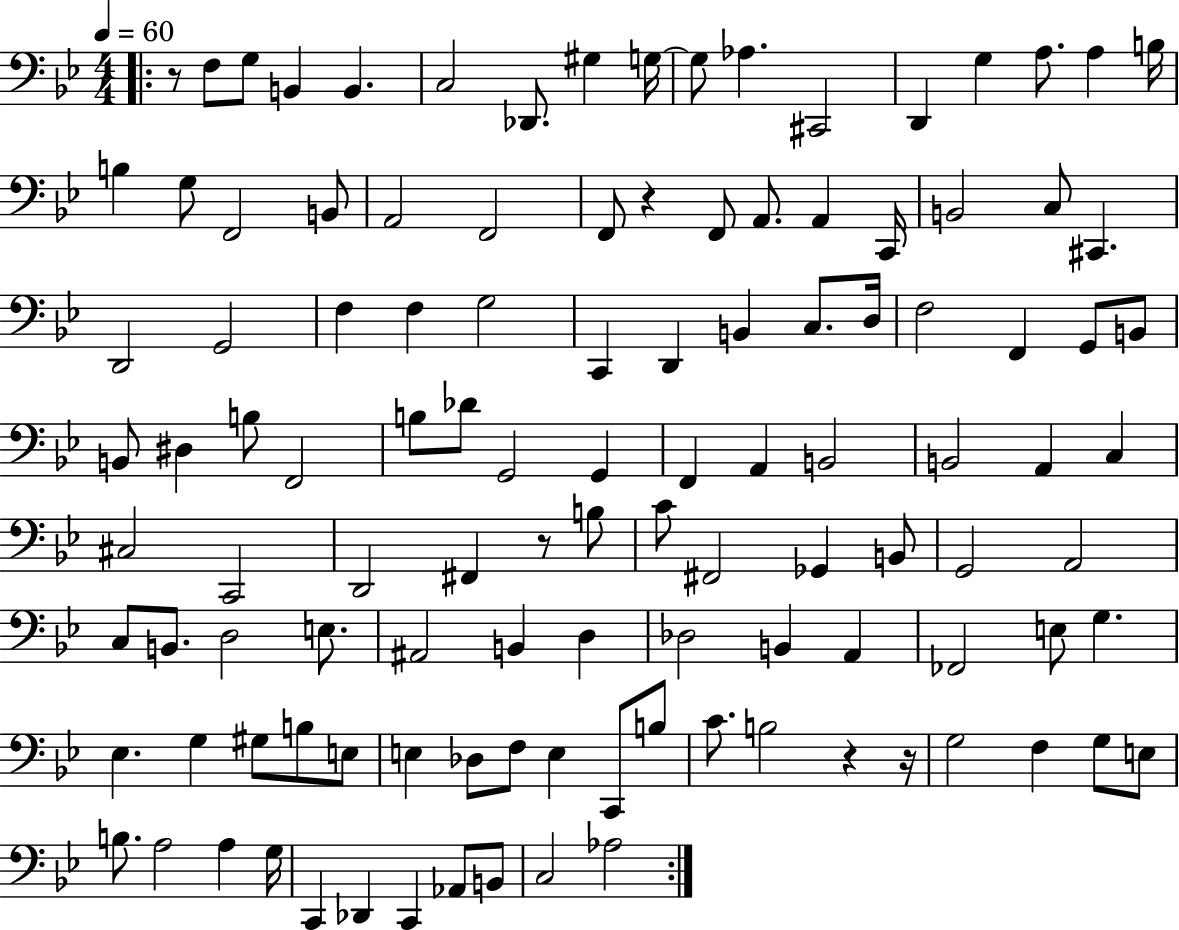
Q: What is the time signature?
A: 4/4